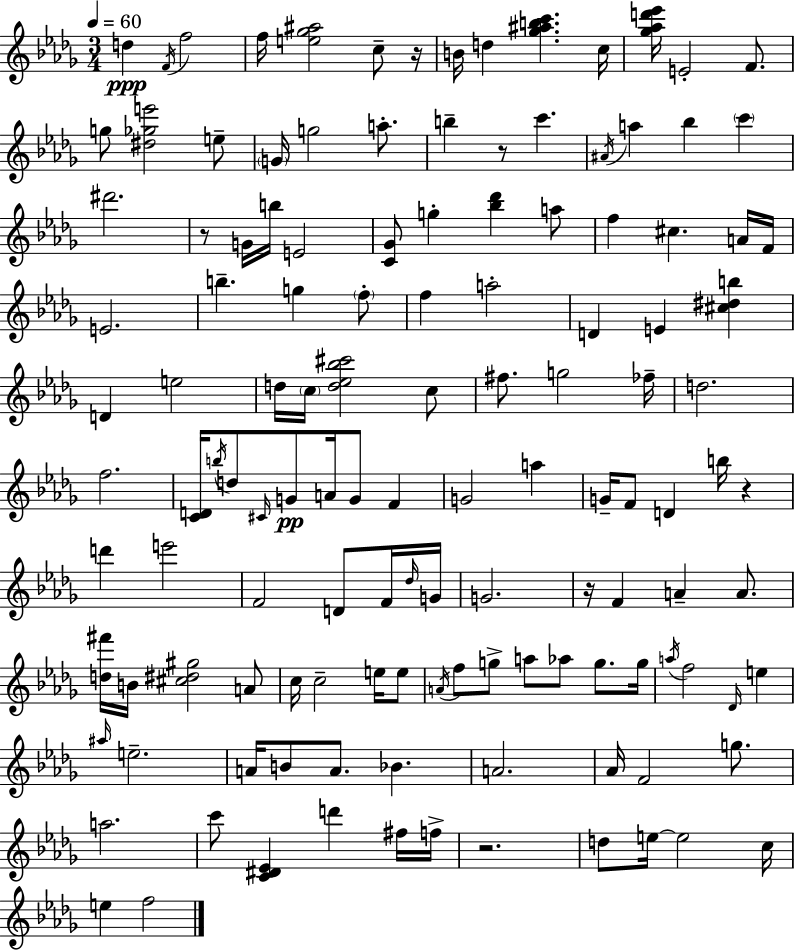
{
  \clef treble
  \numericTimeSignature
  \time 3/4
  \key bes \minor
  \tempo 4 = 60
  d''4\ppp \acciaccatura { f'16 } f''2 | f''16 <e'' ges'' ais''>2 c''8-- r16 | b'16 d''4 <ges'' ais'' b'' c'''>4. c''16 | <ges'' aes'' d''' ees'''>16 e'2-. f'8. | \break g''8 <dis'' ges'' e'''>2 e''8-- | \parenthesize g'16 g''2 a''8.-. | b''4-- r8 c'''4. | \acciaccatura { ais'16 } a''4 bes''4 \parenthesize c'''4 | \break dis'''2. | r8 g'16 b''16 e'2 | <c' ges'>8 g''4-. <bes'' des'''>4 a''8 | f''4 cis''4. a'16 f'16 | \break e'2. | b''4.-- g''4 \parenthesize f''8-. | f''4 a''2-. | d'4 e'4 <cis'' dis'' b''>4 | \break d'4 e''2 | d''16 \parenthesize c''16 <d'' ees'' bes'' cis'''>2 c''8 | fis''8. g''2 fes''16-- | d''2. | \break f''2. | <c' d'>16 \acciaccatura { b''16 } d''8 \grace { cis'16 } g'8\pp a'16 g'8 f'4 | g'2 a''4 | g'16-- f'8 d'4 b''16 r4 | \break d'''4 e'''2 | f'2 d'8 f'16 \grace { des''16 } g'16 | g'2. | r16 f'4 a'4-- a'8. | \break <d'' fis'''>16 b'16 <cis'' dis'' gis''>2 a'8 | c''16 c''2-- e''16 e''8 | \acciaccatura { a'16 } f''8 g''8-> a''8 aes''8 g''8. g''16 | \acciaccatura { a''16 } f''2 \grace { des'16 } e''4 | \break \grace { ais''16 } e''2.-- | a'16 b'8 a'8. bes'4. | a'2. | aes'16 f'2 g''8. | \break a''2. | c'''8 <c' dis' ees'>4 d'''4 fis''16 f''16-> | r2. | d''8 e''16~ e''2 c''16 | \break e''4 f''2 | \bar "|."
}